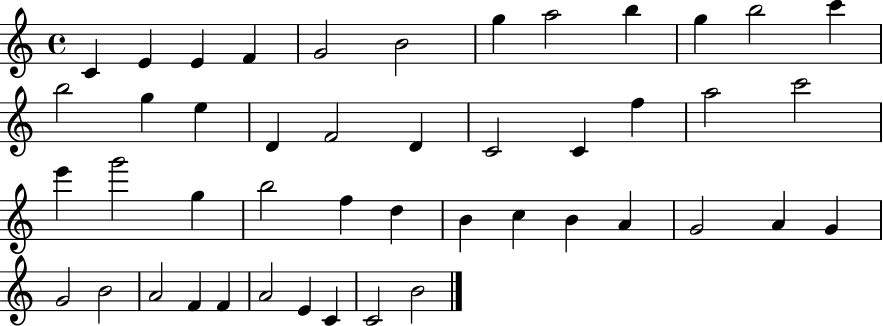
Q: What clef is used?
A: treble